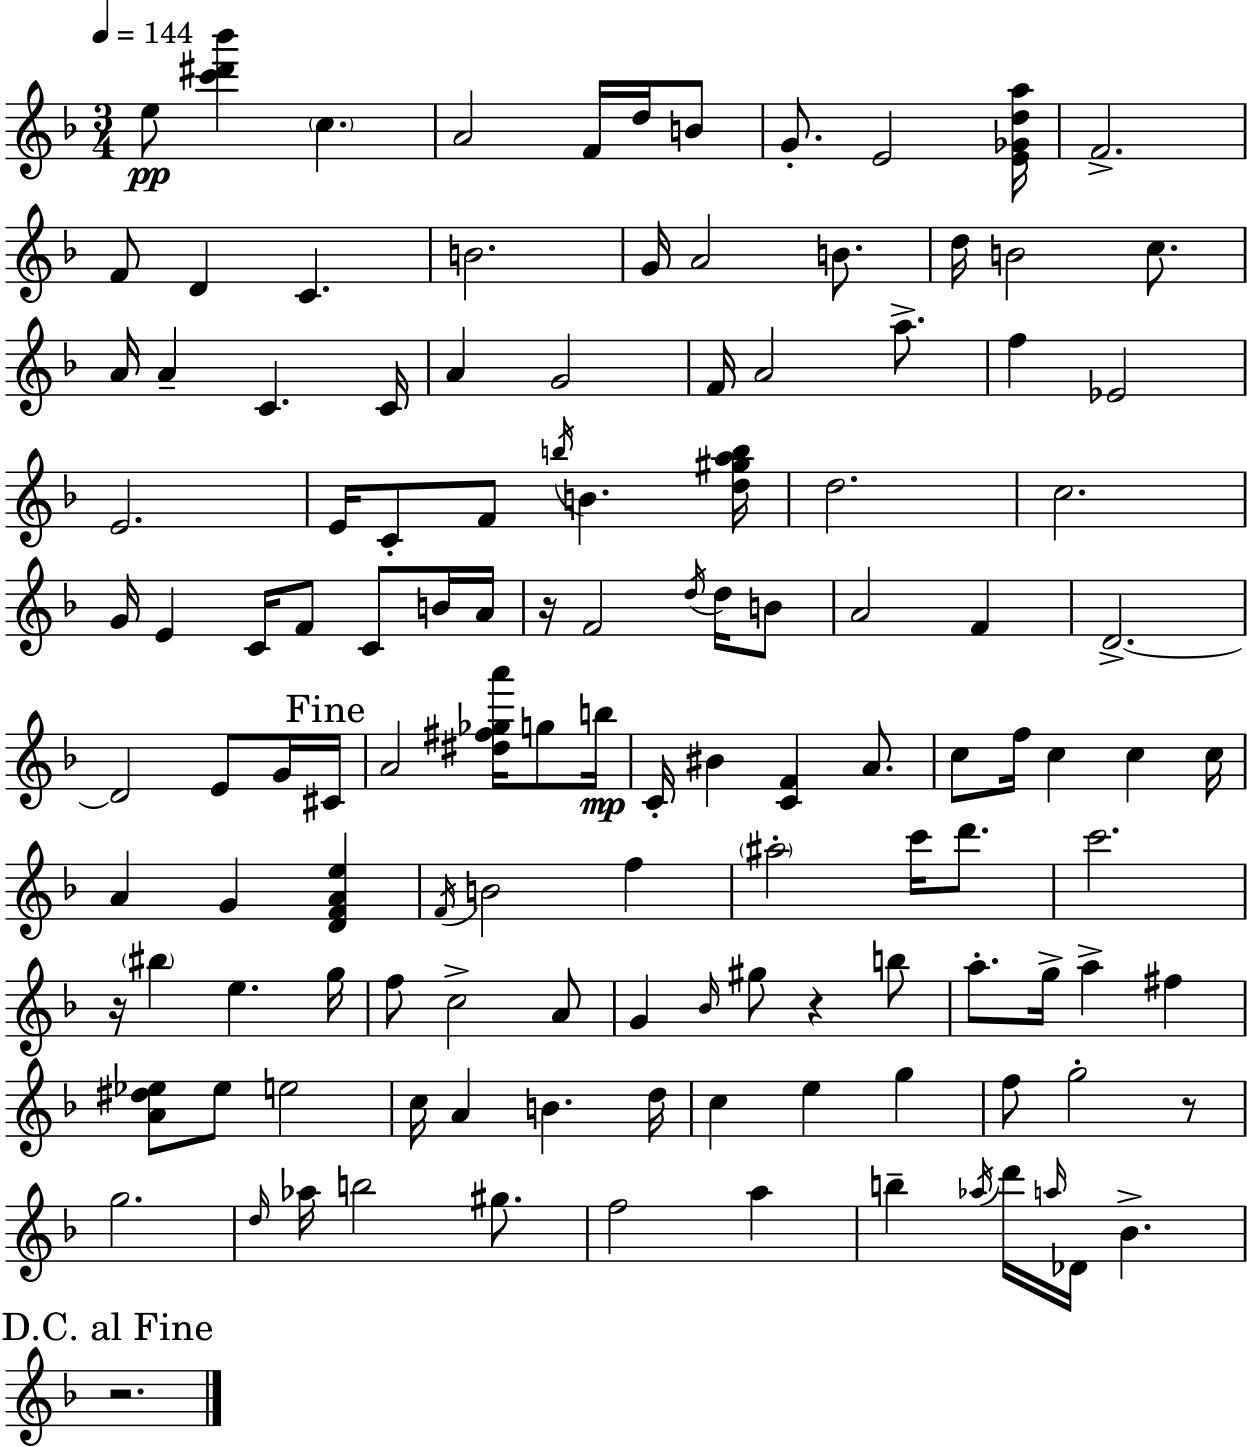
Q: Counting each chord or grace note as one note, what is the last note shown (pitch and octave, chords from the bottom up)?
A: Bb4